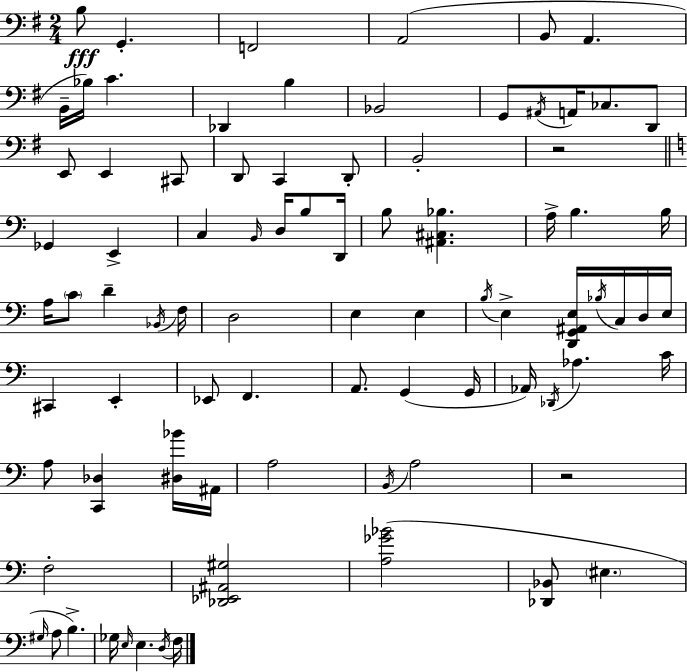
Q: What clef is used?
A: bass